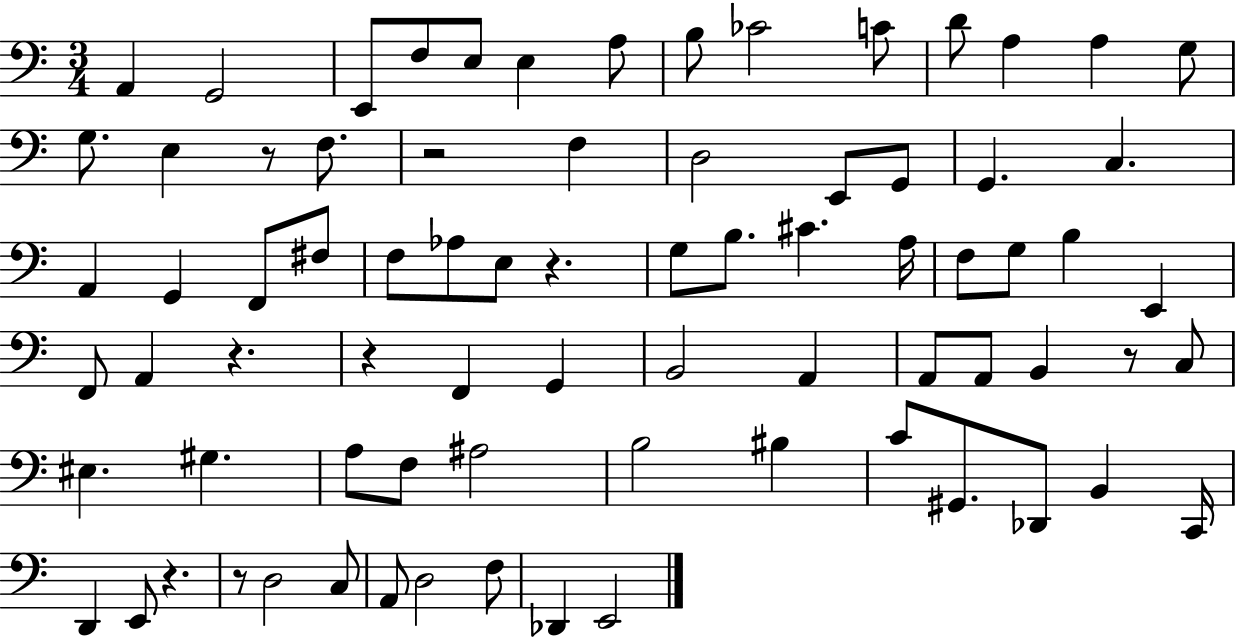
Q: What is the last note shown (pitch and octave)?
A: E2